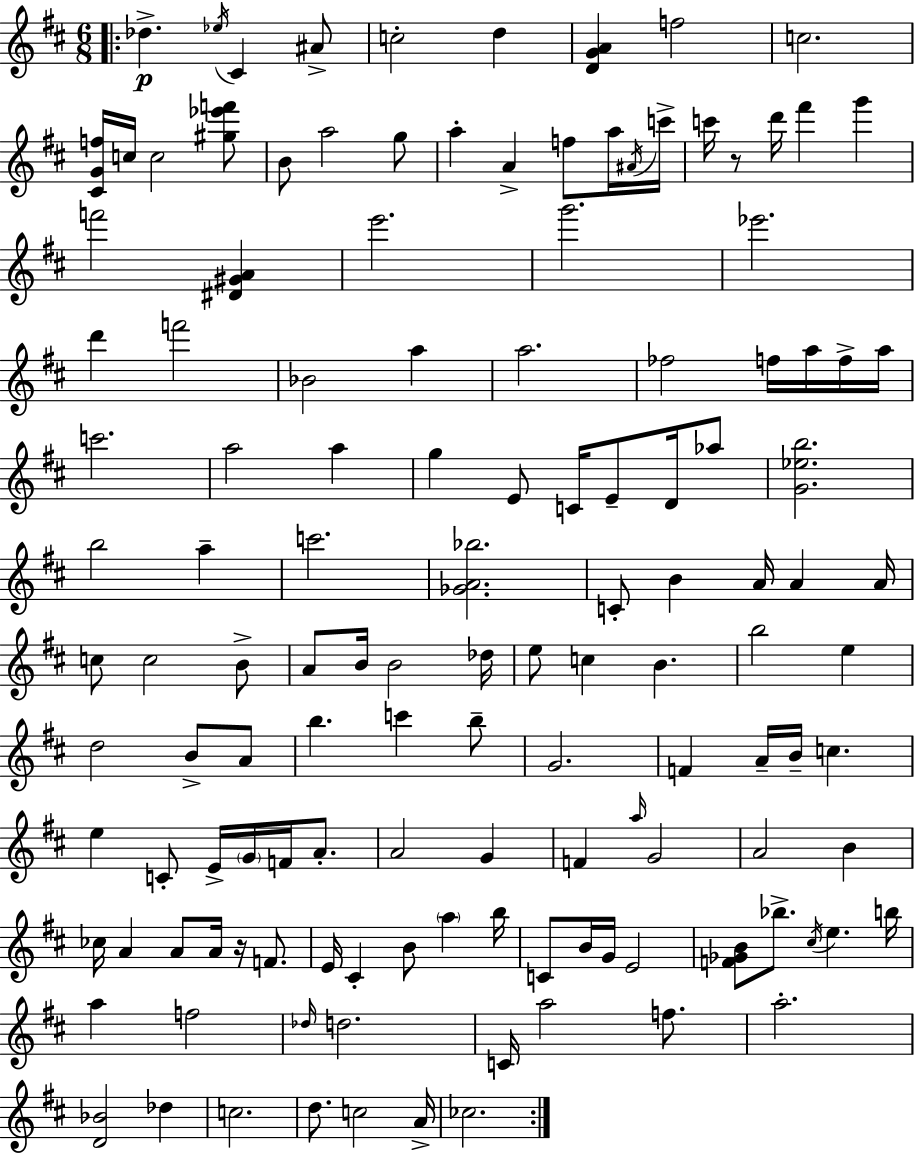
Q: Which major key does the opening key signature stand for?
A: D major